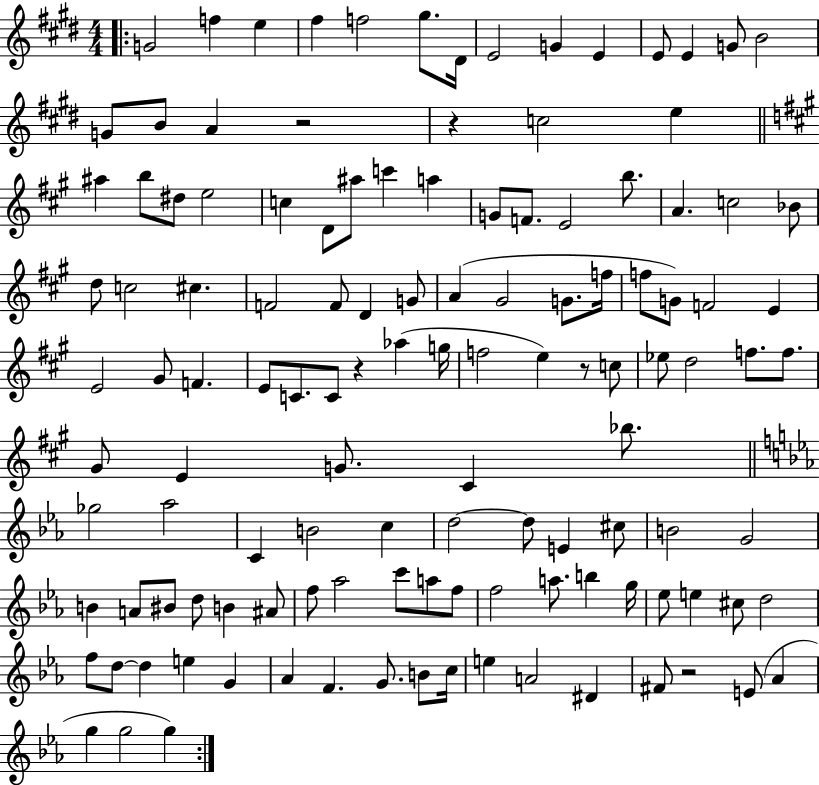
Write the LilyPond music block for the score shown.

{
  \clef treble
  \numericTimeSignature
  \time 4/4
  \key e \major
  \repeat volta 2 { \bar ".|:" g'2 f''4 e''4 | fis''4 f''2 gis''8. dis'16 | e'2 g'4 e'4 | e'8 e'4 g'8 b'2 | \break g'8 b'8 a'4 r2 | r4 c''2 e''4 | \bar "||" \break \key a \major ais''4 b''8 dis''8 e''2 | c''4 d'8 ais''8 c'''4 a''4 | g'8 f'8. e'2 b''8. | a'4. c''2 bes'8 | \break d''8 c''2 cis''4. | f'2 f'8 d'4 g'8 | a'4( gis'2 g'8. f''16 | f''8 g'8) f'2 e'4 | \break e'2 gis'8 f'4. | e'8 c'8. c'8 r4 aes''4( g''16 | f''2 e''4) r8 c''8 | ees''8 d''2 f''8. f''8. | \break gis'8 e'4 g'8. cis'4 bes''8. | \bar "||" \break \key ees \major ges''2 aes''2 | c'4 b'2 c''4 | d''2~ d''8 e'4 cis''8 | b'2 g'2 | \break b'4 a'8 bis'8 d''8 b'4 ais'8 | f''8 aes''2 c'''8 a''8 f''8 | f''2 a''8. b''4 g''16 | ees''8 e''4 cis''8 d''2 | \break f''8 d''8~ d''4 e''4 g'4 | aes'4 f'4. g'8. b'8 c''16 | e''4 a'2 dis'4 | fis'8 r2 e'8( aes'4 | \break g''4 g''2 g''4) | }
}